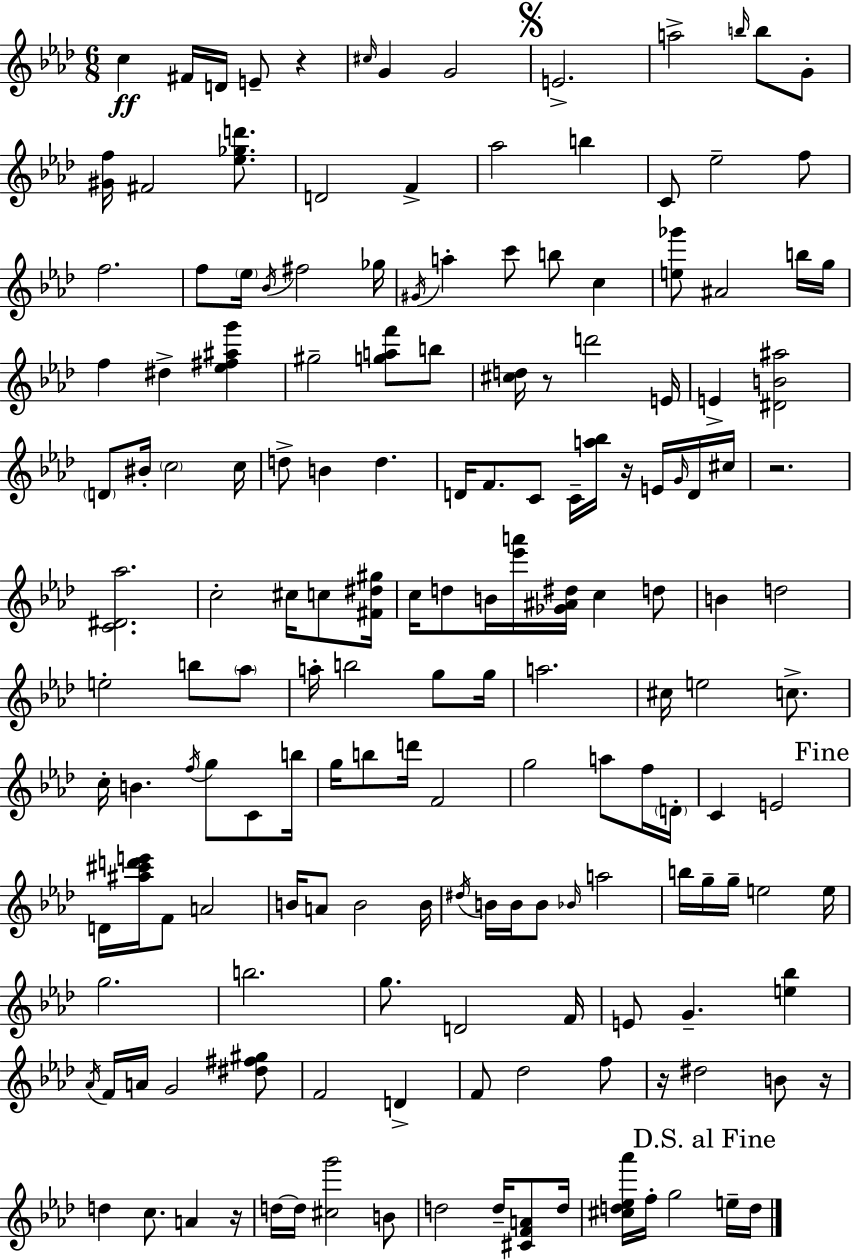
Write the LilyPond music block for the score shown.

{
  \clef treble
  \numericTimeSignature
  \time 6/8
  \key f \minor
  c''4\ff fis'16 d'16 e'8-- r4 | \grace { cis''16 } g'4 g'2 | \mark \markup { \musicglyph "scripts.segno" } e'2.-> | a''2-> \grace { b''16 } b''8 g'8-. | \break <gis' f''>16 fis'2 <ees'' ges'' d'''>8. | d'2 f'4-> | aes''2 b''4 | c'8 ees''2-- f''8 | \break f''2. | f''8 \parenthesize ees''16 \acciaccatura { bes'16 } fis''2 ges''16 | \acciaccatura { gis'16 } a''4-. c'''8 b''8 c''4 | <e'' ges'''>8 ais'2 b''16 g''16 | \break f''4 dis''4-> <ees'' fis'' ais'' g'''>4 | gis''2-- <g'' a'' f'''>8 b''8 | <cis'' d''>16 r8 d'''2 e'16 | e'4-> <dis' b' ais''>2 | \break \parenthesize d'8 bis'16-. \parenthesize c''2 c''16 | d''8-> b'4 d''4. | d'16 f'8. c'8 c'16-- <a'' bes''>16 r16 e'16 \grace { g'16 } d'16 cis''16 | r2. | \break <c' dis' aes''>2. | c''2-. cis''16 c''8 <fis' dis'' gis''>16 | c''16 d''8 b'16 <ees''' a'''>16 <ges' ais' dis''>16 c''4 d''8 | b'4 d''2 | \break e''2-. b''8 \parenthesize aes''8 | a''16-. b''2 g''8 g''16 | a''2. | cis''16 e''2 c''8.-> | \break c''16-. b'4. \acciaccatura { f''16 } g''8 c'8 b''16 | g''16 b''8 d'''16 f'2 | g''2 a''8 f''16 \parenthesize d'16-. | c'4 e'2 | \break \once \override Score.RehearsalMark.break-visibility = #begin-of-line-invisible \once \override Score.RehearsalMark.self-alignment-X = #RIGHT \mark "Fine" d'16 <ais'' cis''' d''' e'''>16 f'8 a'2 | b'16 a'8 b'2 b'16 | \acciaccatura { dis''16 } b'16 b'16 b'8 \grace { bes'16 } a''2 | b''16 g''16-- g''16-- e''2 e''16 | \break g''2. | b''2. | g''8. d'2 f'16 | e'8 g'4.-- <e'' bes''>4 | \break \acciaccatura { aes'16 } f'16 a'16 g'2 <dis'' fis'' gis''>8 | f'2 d'4-> | f'8 des''2 f''8 | r16 dis''2 b'8 r16 | \break d''4 c''8. a'4 r16 | d''16~ d''16 <cis'' g'''>2 b'8 | d''2 d''16-- <cis' f' a'>8 d''16 | <cis'' d'' ees'' aes'''>16 f''16-. g''2 e''16-- d''16 | \break \once \override Score.RehearsalMark.break-visibility = #begin-of-line-invisible \once \override Score.RehearsalMark.self-alignment-X = #RIGHT \mark "D.S. al Fine" \bar "|."
}